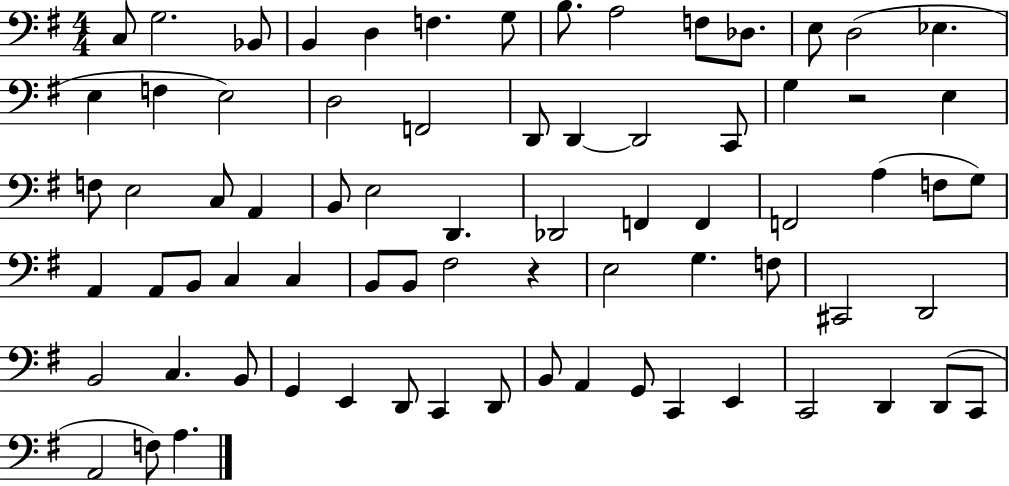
C3/e G3/h. Bb2/e B2/q D3/q F3/q. G3/e B3/e. A3/h F3/e Db3/e. E3/e D3/h Eb3/q. E3/q F3/q E3/h D3/h F2/h D2/e D2/q D2/h C2/e G3/q R/h E3/q F3/e E3/h C3/e A2/q B2/e E3/h D2/q. Db2/h F2/q F2/q F2/h A3/q F3/e G3/e A2/q A2/e B2/e C3/q C3/q B2/e B2/e F#3/h R/q E3/h G3/q. F3/e C#2/h D2/h B2/h C3/q. B2/e G2/q E2/q D2/e C2/q D2/e B2/e A2/q G2/e C2/q E2/q C2/h D2/q D2/e C2/e A2/h F3/e A3/q.